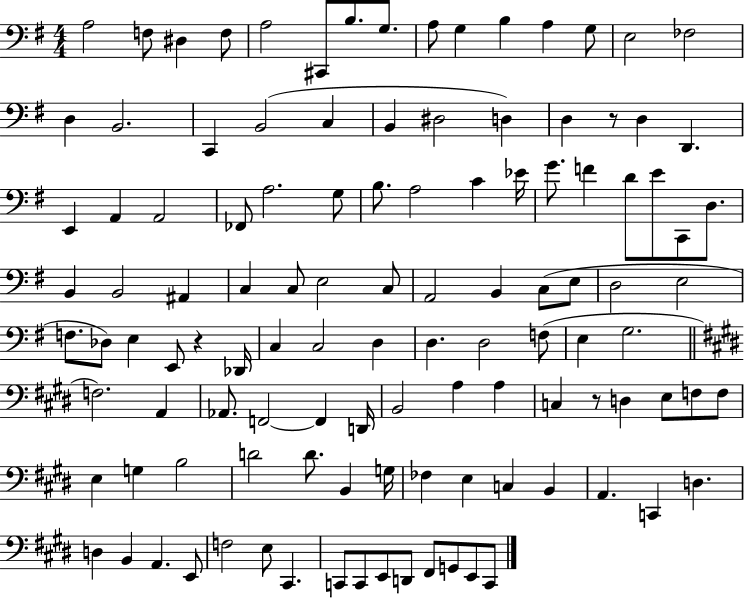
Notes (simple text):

A3/h F3/e D#3/q F3/e A3/h C#2/e B3/e. G3/e. A3/e G3/q B3/q A3/q G3/e E3/h Fb3/h D3/q B2/h. C2/q B2/h C3/q B2/q D#3/h D3/q D3/q R/e D3/q D2/q. E2/q A2/q A2/h Fb2/e A3/h. G3/e B3/e. A3/h C4/q Eb4/s G4/e. F4/q D4/e E4/e C2/e D3/e. B2/q B2/h A#2/q C3/q C3/e E3/h C3/e A2/h B2/q C3/e E3/e D3/h E3/h F3/e. Db3/e E3/q E2/e R/q Db2/s C3/q C3/h D3/q D3/q. D3/h F3/e E3/q G3/h. F3/h. A2/q Ab2/e. F2/h F2/q D2/s B2/h A3/q A3/q C3/q R/e D3/q E3/e F3/e F3/e E3/q G3/q B3/h D4/h D4/e. B2/q G3/s Fb3/q E3/q C3/q B2/q A2/q. C2/q D3/q. D3/q B2/q A2/q. E2/e F3/h E3/e C#2/q. C2/e C2/e E2/e D2/e F#2/e G2/e E2/e C2/e